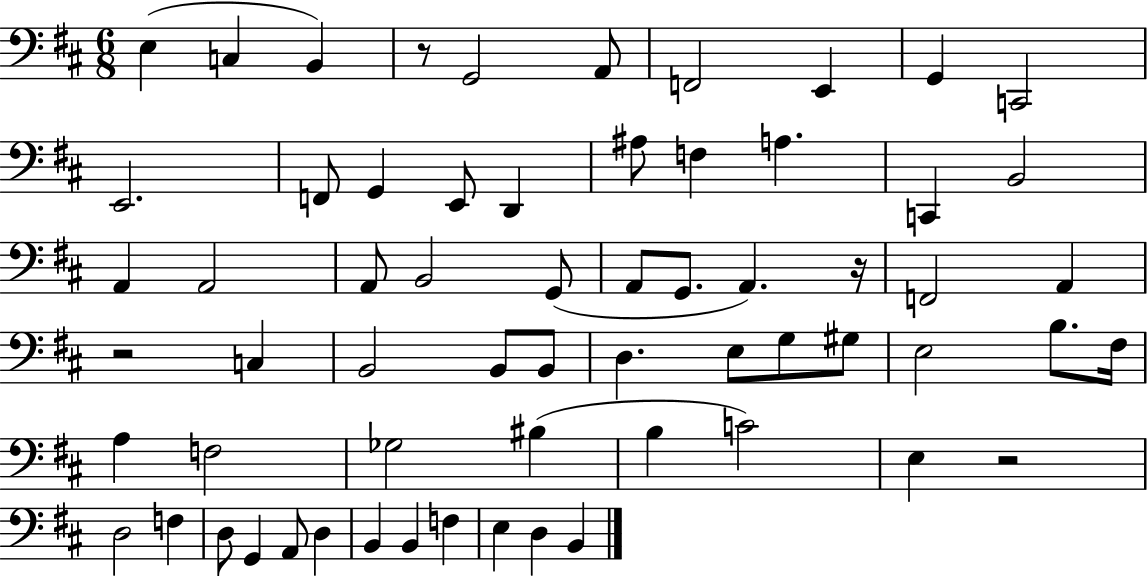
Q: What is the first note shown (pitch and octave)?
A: E3